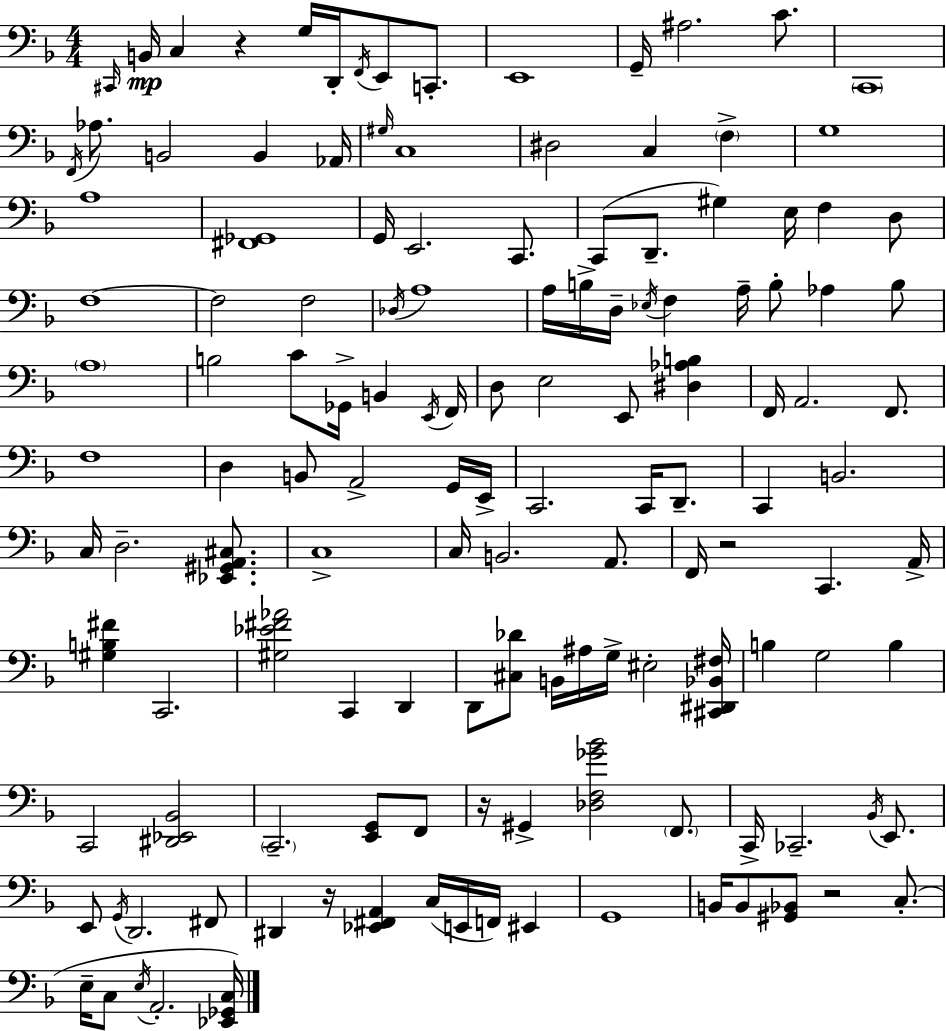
X:1
T:
M:4/4
L:1/8
K:Dm clef=bass
{^C,,/2} !mp!=B,,/2 =C,2 z2 G,/2 .D,,/2 {/F,,/2} E,, .=C,,3/2 | E,,8 | !tenuto!G,,/2 ^A,6 C3/2 | C,,8 |
{/F,,/2} _A,3/2 =B,,4 =B,,2 _A,,/2 | {^G,/2} C,8 | ^D,4 C,2 !accent!F,2 | G,8 |
A,8 | [^F,,_G,,]8 | G,,/2 E,,6 C,,3/2 | (C,, !tenuto!D,,3/2 ^G,2) E,/2 F,2 D, |
F,8- | F,4 F,4 | {/_D,/2} A,8 | A,/2 !accent!=B,/2 !tenuto!D,/2 {/_E,/2} F,2 !tenuto!A,/2 .=B, _A,2 =B, |
A,8 | =B,4 C !accent!_G,,/2 =B,,2 {/E,,/2} F,,/2 | D, E,4 E,, [^D,_A,=B,]2 | F,,/2 A,,6 F,,3/2 |
F,8 | D,2 =B,, !accent!A,,4 G,,/2 !accent!E,,/2 | C,,6 C,,/2 !tenuto!D,,3/2 | C,,2 =B,,6 |
C,/2 !tenuto!D,6 [_E,,^G,,A,,^C,]3/2 | !accent!C,8 | C,/2 =B,,6 A,,3/2 | F,,/2 z4 C,,3 !accent!A,,/2 |
[^G,=B,^F]2 C,,6 | [^G,_E^F_A]4 C,,2 D,,2 | D,, [^C,_D] =B,,/2 ^A,/2 !accent!G,/2 .^E,4 [^C,,^D,,_B,,^F,]/2 | =B,2 G,4 =B,2 |
C,,4 [^D,,_E,,B,,]4 | !tenuto!C,,6 [E,,G,,] F,, | z/2 !accent!^G,,2 [_D,F,_GB]4 F,,3/2 | !accent!C,,/2 !tenuto!_C,,6 {/B,,/2} E,,3/2 |
E,, {/G,,/2} D,,6 ^F,, | ^D,,2 z/2 [_E,,^F,,A,,]2 (C,/2 =E,,/2 =F,,/2) ^E,,2 | G,,8 | =B,,/2 =B,, [^G,,_B,,] z4 (.C,3/2 |
!tenuto!E,/2 C, {/E,/2} .A,,6 [_E,,_G,,C,]/2) |]